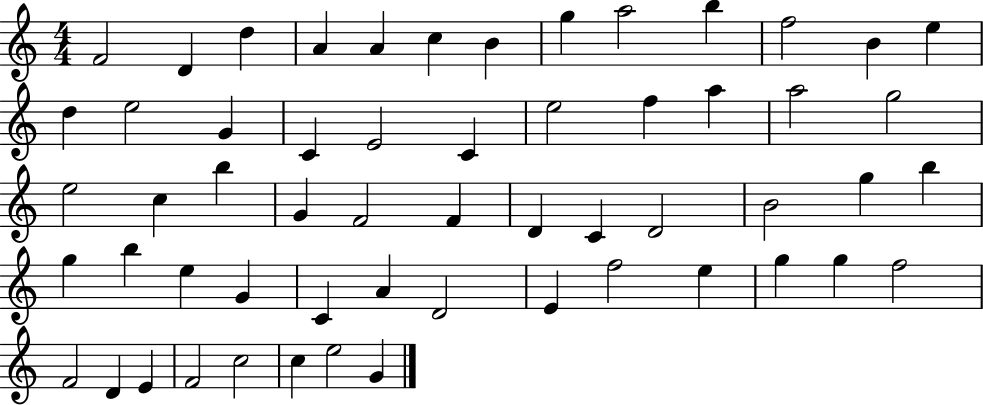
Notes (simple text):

F4/h D4/q D5/q A4/q A4/q C5/q B4/q G5/q A5/h B5/q F5/h B4/q E5/q D5/q E5/h G4/q C4/q E4/h C4/q E5/h F5/q A5/q A5/h G5/h E5/h C5/q B5/q G4/q F4/h F4/q D4/q C4/q D4/h B4/h G5/q B5/q G5/q B5/q E5/q G4/q C4/q A4/q D4/h E4/q F5/h E5/q G5/q G5/q F5/h F4/h D4/q E4/q F4/h C5/h C5/q E5/h G4/q